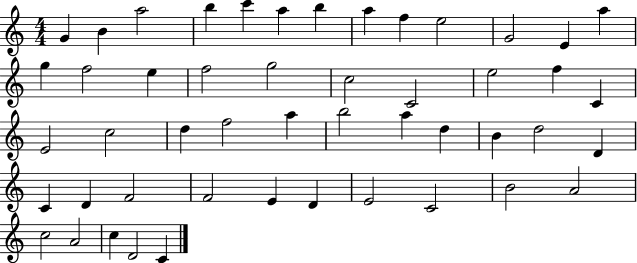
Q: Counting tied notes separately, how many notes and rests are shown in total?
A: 49